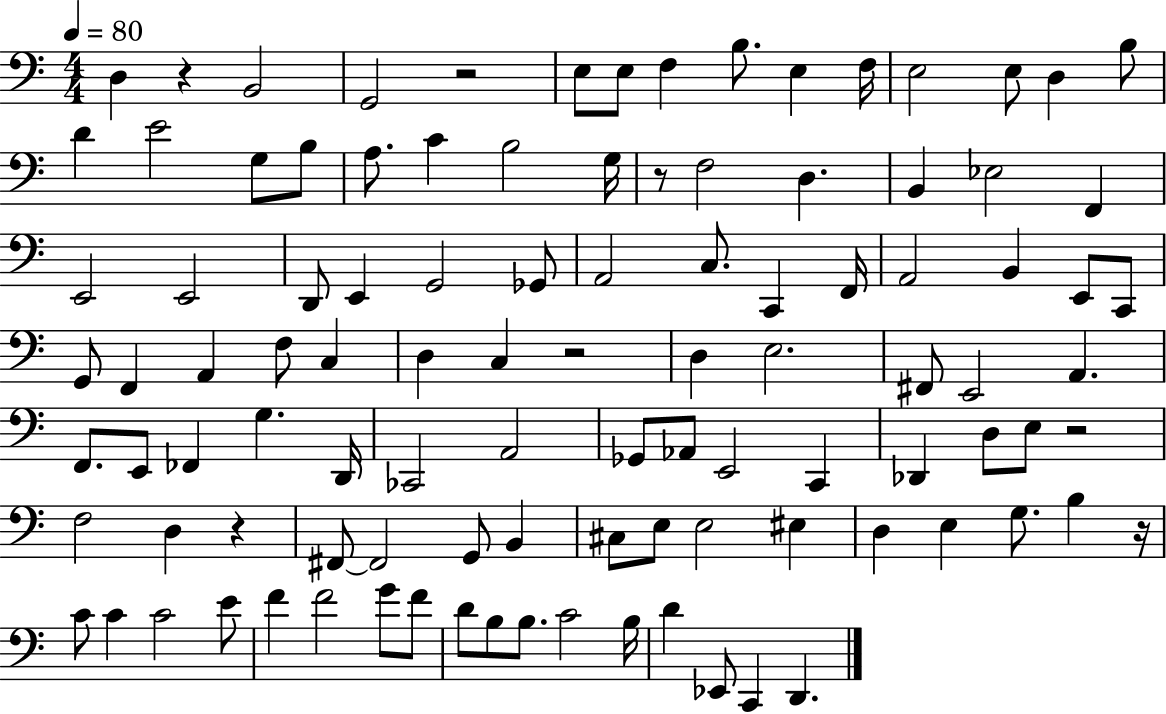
X:1
T:
M:4/4
L:1/8
Q:1/4=80
K:C clef=bass
D,2 z2 B,,4 | G,,4 z4 | E, E, F,2 B,3/2 E,2 F,/2 | E,4 E, D,2 B, |
D2 E4 G, B, | A,3/2 C2 B,4 G,/2 | z F,4 D,3 | B,,2 _E,4 F,,2 |
E,,4 E,,4 | D,, E,,2 G,,4 _G,, | A,,4 C,3/2 C,,2 F,,/2 | A,,4 B,,2 E,, C,, |
G,, F,,2 A,,2 F, C,2 | D,2 C,2 z4 | D,2 E,6 | ^F,, E,,4 A,,3 |
F,,3/2 E,, _F,,2 G,3 D,,/2 | _C,,4 A,,4 | _G,, _A,, E,,4 C,,2 | _D,,2 =D, E, z4 |
F,4 D,2 z2 | ^F,,- ^F,,4 G,, B,,2 | ^C, E, E,4 ^E,2 | D,2 E,2 G,3/2 B,2 z/2 |
C C2 C4 E | F2 F4 G F | D B, B,3/2 C4 B,/2 | D2 _E,, C,,2 D,,3 |]